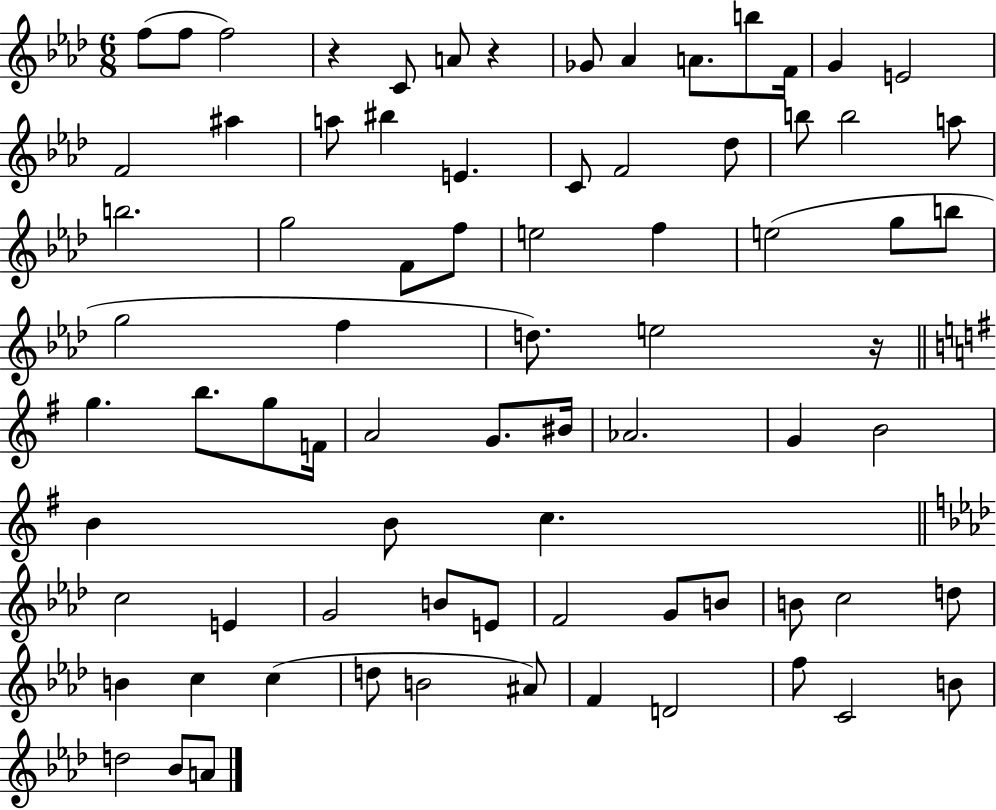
{
  \clef treble
  \numericTimeSignature
  \time 6/8
  \key aes \major
  f''8( f''8 f''2) | r4 c'8 a'8 r4 | ges'8 aes'4 a'8. b''8 f'16 | g'4 e'2 | \break f'2 ais''4 | a''8 bis''4 e'4. | c'8 f'2 des''8 | b''8 b''2 a''8 | \break b''2. | g''2 f'8 f''8 | e''2 f''4 | e''2( g''8 b''8 | \break g''2 f''4 | d''8.) e''2 r16 | \bar "||" \break \key g \major g''4. b''8. g''8 f'16 | a'2 g'8. bis'16 | aes'2. | g'4 b'2 | \break b'4 b'8 c''4. | \bar "||" \break \key f \minor c''2 e'4 | g'2 b'8 e'8 | f'2 g'8 b'8 | b'8 c''2 d''8 | \break b'4 c''4 c''4( | d''8 b'2 ais'8) | f'4 d'2 | f''8 c'2 b'8 | \break d''2 bes'8 a'8 | \bar "|."
}